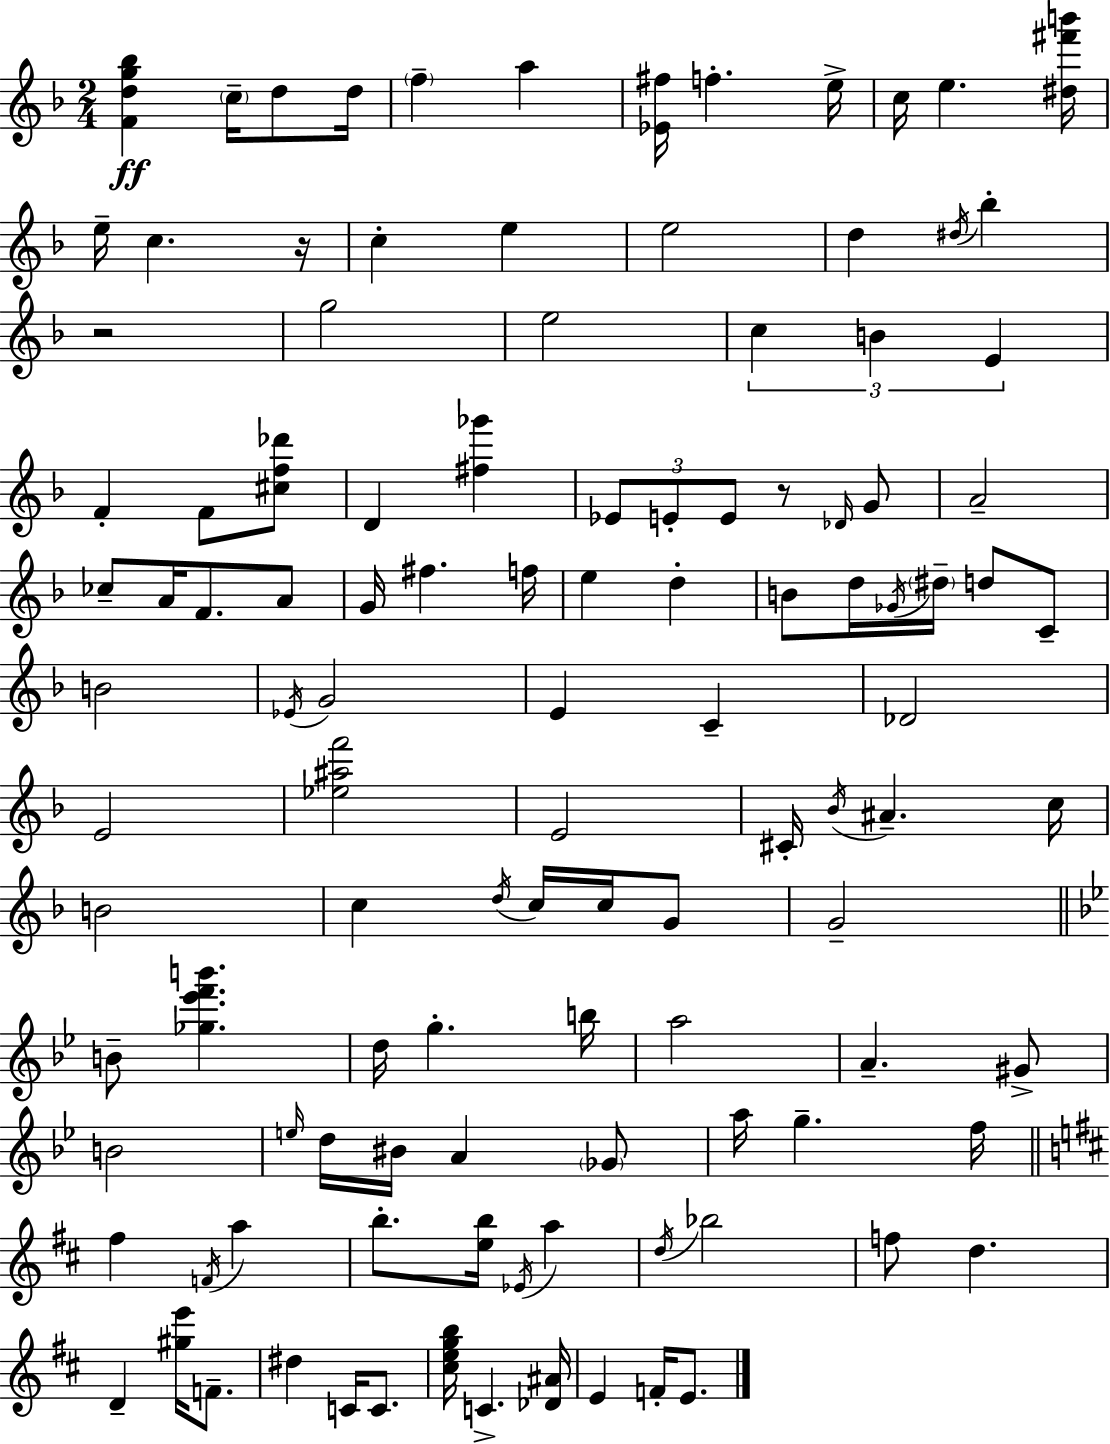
[F4,D5,G5,Bb5]/q C5/s D5/e D5/s F5/q A5/q [Eb4,F#5]/s F5/q. E5/s C5/s E5/q. [D#5,F#6,B6]/s E5/s C5/q. R/s C5/q E5/q E5/h D5/q {D#5/s} Bb5/q R/h G5/h E5/h 3(C5/q B4/q E4/q) F4/q F4/e [C#5,F5,Db6]/e D4/q [F#5,Gb6]/q 3(Eb4/e E4/e E4/e) R/e {Db4/s} G4/e A4/h Cb5/e A4/s F4/e. A4/e G4/s F#5/q. F5/s E5/q D5/q B4/e D5/s {Gb4/s} D#5/s D5/e C4/e B4/h {Eb4/s} G4/h E4/q C4/q Db4/h E4/h [Eb5,A#5,F6]/h E4/h C#4/s {Bb4/s} A#4/q. C5/s B4/h C5/q {D5/s} C5/s C5/s G4/e G4/h B4/e [Gb5,Eb6,F6,B6]/q. D5/s G5/q. B5/s A5/h A4/q. G#4/e B4/h {E5/s} D5/s B#4/s A4/q Gb4/e A5/s G5/q. F5/s F#5/q {F4/s} A5/q B5/e. [E5,B5]/s {Eb4/s} A5/q {D5/s} Bb5/h F5/e D5/q. D4/q [G#5,E6]/s F4/e. D#5/q C4/s C4/e. [C#5,E5,G5,B5]/s C4/q. [Db4,A#4]/s E4/q F4/s E4/e.